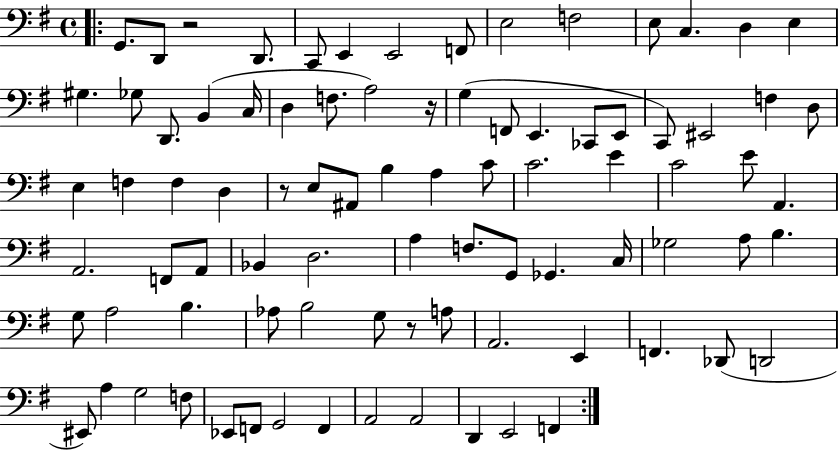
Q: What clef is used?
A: bass